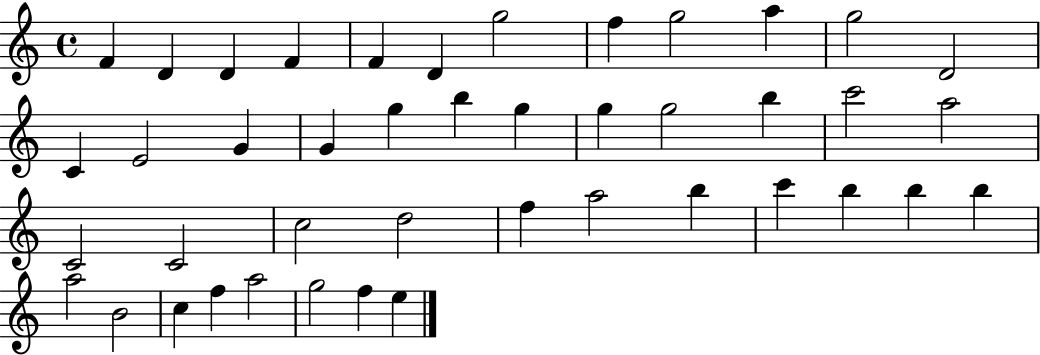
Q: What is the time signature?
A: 4/4